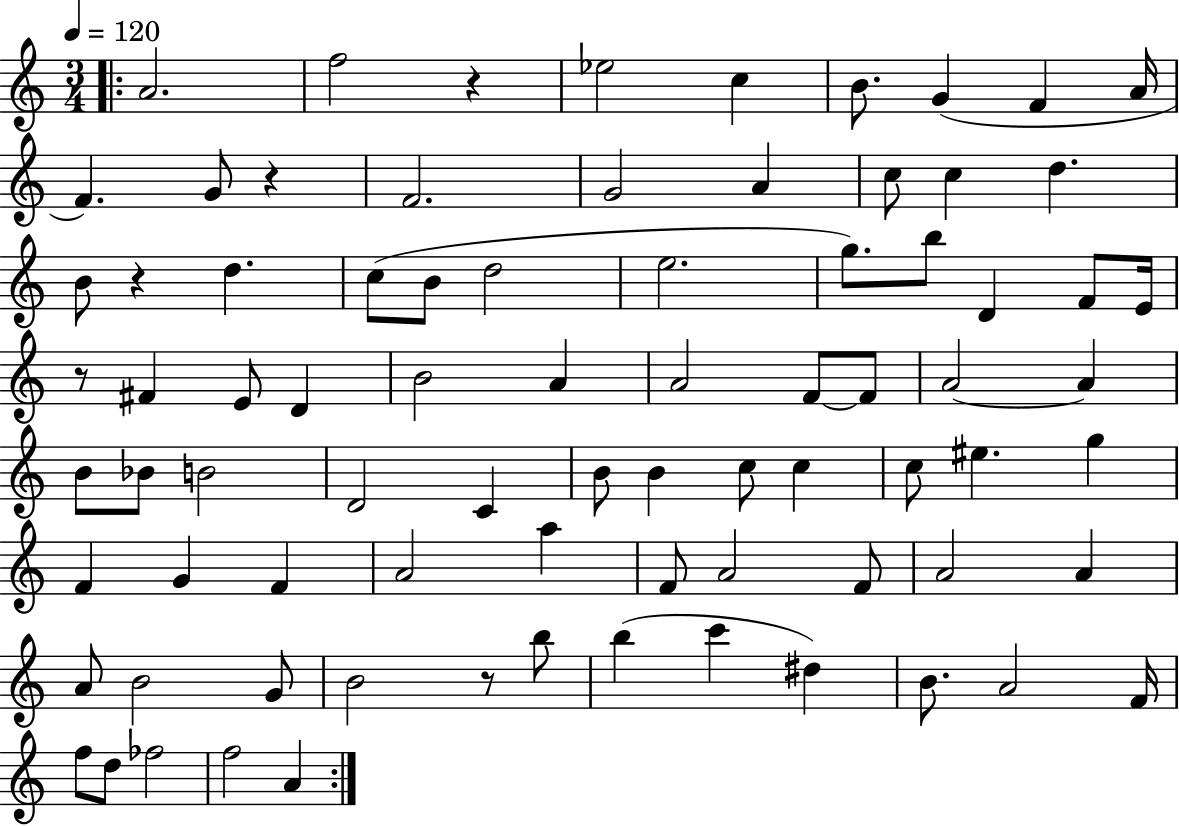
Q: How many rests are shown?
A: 5